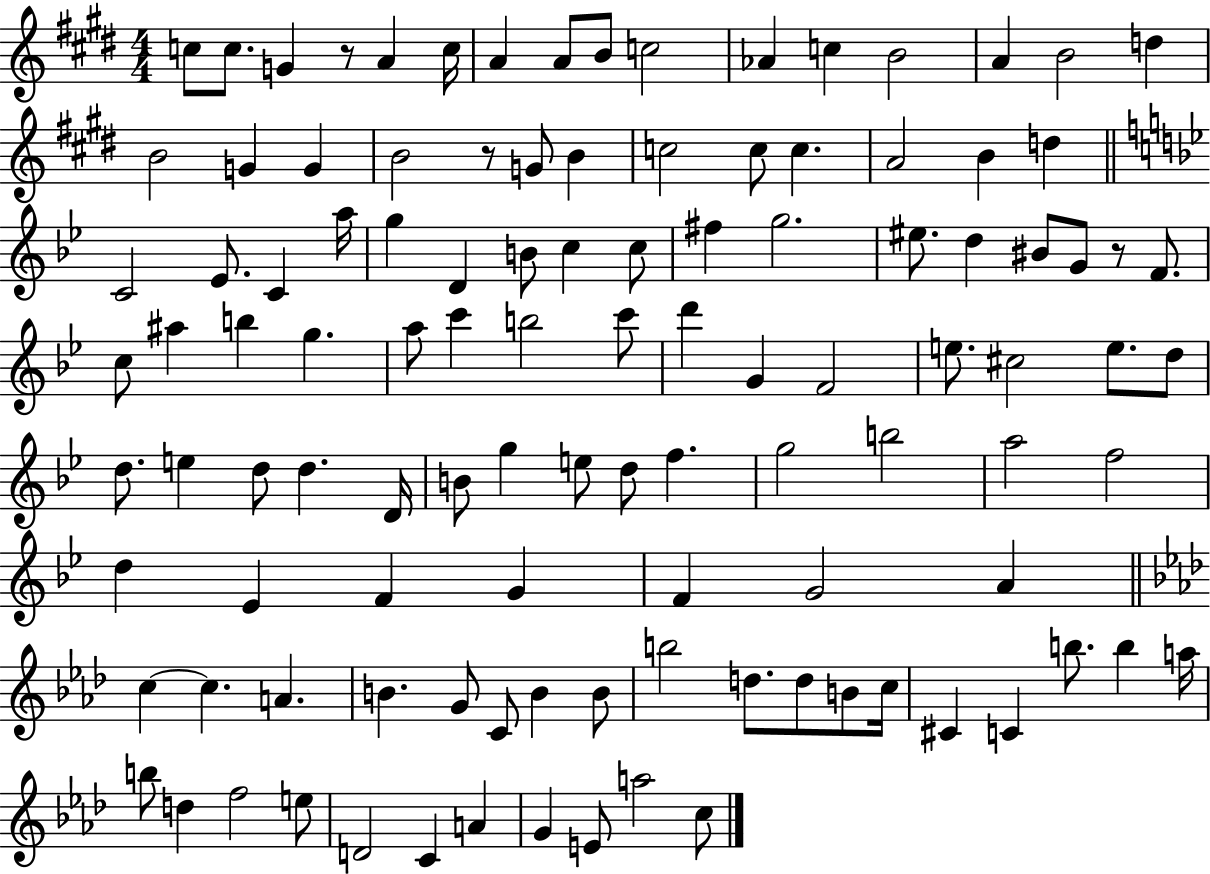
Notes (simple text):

C5/e C5/e. G4/q R/e A4/q C5/s A4/q A4/e B4/e C5/h Ab4/q C5/q B4/h A4/q B4/h D5/q B4/h G4/q G4/q B4/h R/e G4/e B4/q C5/h C5/e C5/q. A4/h B4/q D5/q C4/h Eb4/e. C4/q A5/s G5/q D4/q B4/e C5/q C5/e F#5/q G5/h. E#5/e. D5/q B#4/e G4/e R/e F4/e. C5/e A#5/q B5/q G5/q. A5/e C6/q B5/h C6/e D6/q G4/q F4/h E5/e. C#5/h E5/e. D5/e D5/e. E5/q D5/e D5/q. D4/s B4/e G5/q E5/e D5/e F5/q. G5/h B5/h A5/h F5/h D5/q Eb4/q F4/q G4/q F4/q G4/h A4/q C5/q C5/q. A4/q. B4/q. G4/e C4/e B4/q B4/e B5/h D5/e. D5/e B4/e C5/s C#4/q C4/q B5/e. B5/q A5/s B5/e D5/q F5/h E5/e D4/h C4/q A4/q G4/q E4/e A5/h C5/e